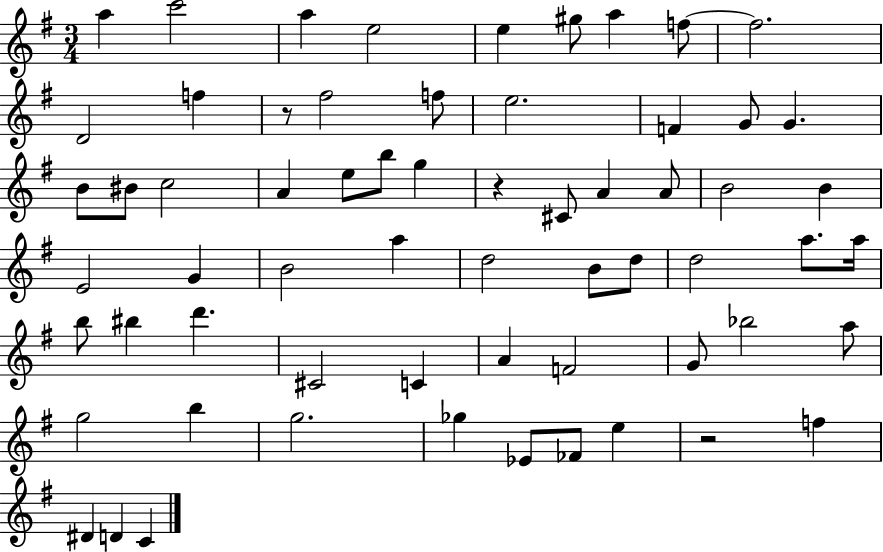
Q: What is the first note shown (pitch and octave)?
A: A5